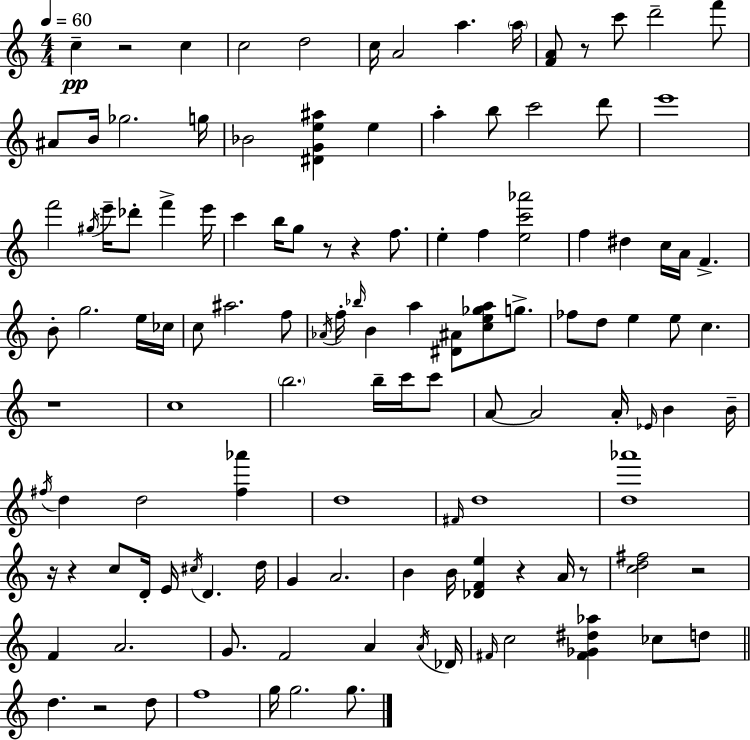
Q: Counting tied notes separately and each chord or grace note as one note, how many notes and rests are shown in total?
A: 123